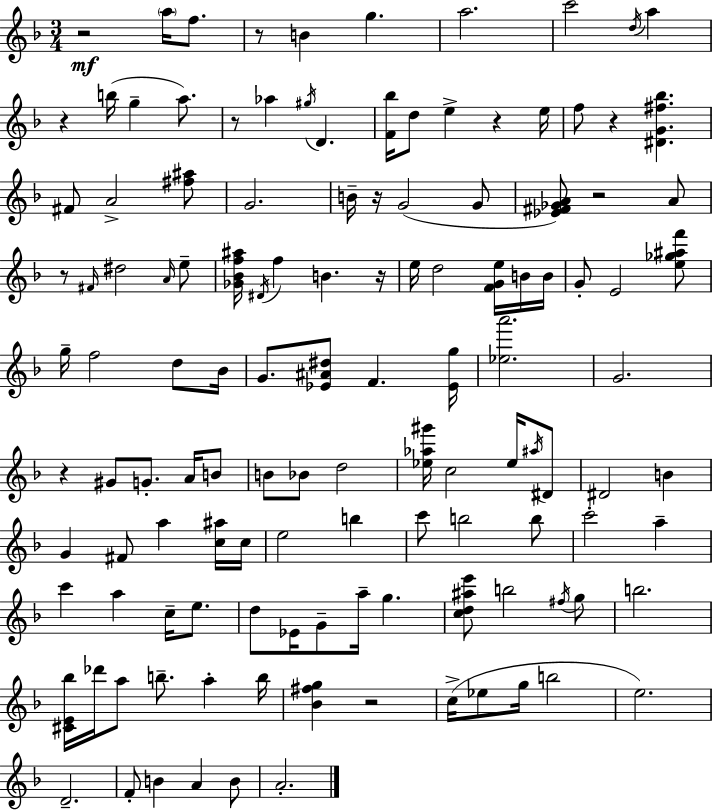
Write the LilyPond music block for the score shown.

{
  \clef treble
  \numericTimeSignature
  \time 3/4
  \key d \minor
  r2\mf \parenthesize a''16 f''8. | r8 b'4 g''4. | a''2. | c'''2 \acciaccatura { d''16 } a''4 | \break r4 b''16( g''4-- a''8.) | r8 aes''4 \acciaccatura { gis''16 } d'4. | <f' bes''>16 d''8 e''4-> r4 e''16 | f''8 r4 <dis' g' fis'' bes''>4. | \break fis'8 a'2-> <fis'' ais''>8 | g'2. | b'16-- r16 g'2( g'8 | <ees' fis' ges' a'>8) r2 a'8 | \break r8 \grace { fis'16 } dis''2 \grace { a'16 } e''8-- | <ges' bes' f'' ais''>16 \acciaccatura { dis'16 } f''4 b'4. r16 | e''16 d''2 <f' g' e''>16 b'16 b'16 | g'8-. e'2 <e'' ges'' ais'' f'''>8 | \break g''16-- f''2 d''8 bes'16 | g'8. <ees' ais' dis''>8 f'4. <ees' g''>16 | <ees'' a'''>2. | g'2. | \break r4 gis'8 g'8.-. a'16 b'8 | b'8 bes'8 d''2 | <ees'' aes'' gis'''>16 c''2 ees''16 \acciaccatura { ais''16 } dis'8 | dis'2 b'4 | \break g'4 fis'8 a''4 <c'' ais''>16 c''16 | e''2 b''4 | c'''8 b''2 b''8 | c'''2-. a''4-- | \break c'''4 a''4 c''16-- e''8. | d''8 ees'16 g'8-- a''16-- g''4. | <c'' d'' ais'' e'''>8 b''2 \acciaccatura { fis''16 } g''8 | b''2. | \break <cis' e' bes''>16 des'''16 a''8 b''8.-- a''4-. b''16 | <bes' fis'' g''>4 r2 | c''16->( ees''8 g''16 b''2 | e''2.) | \break d'2.-- | f'8-. b'4 a'4 b'8 | a'2.-. | \bar "|."
}